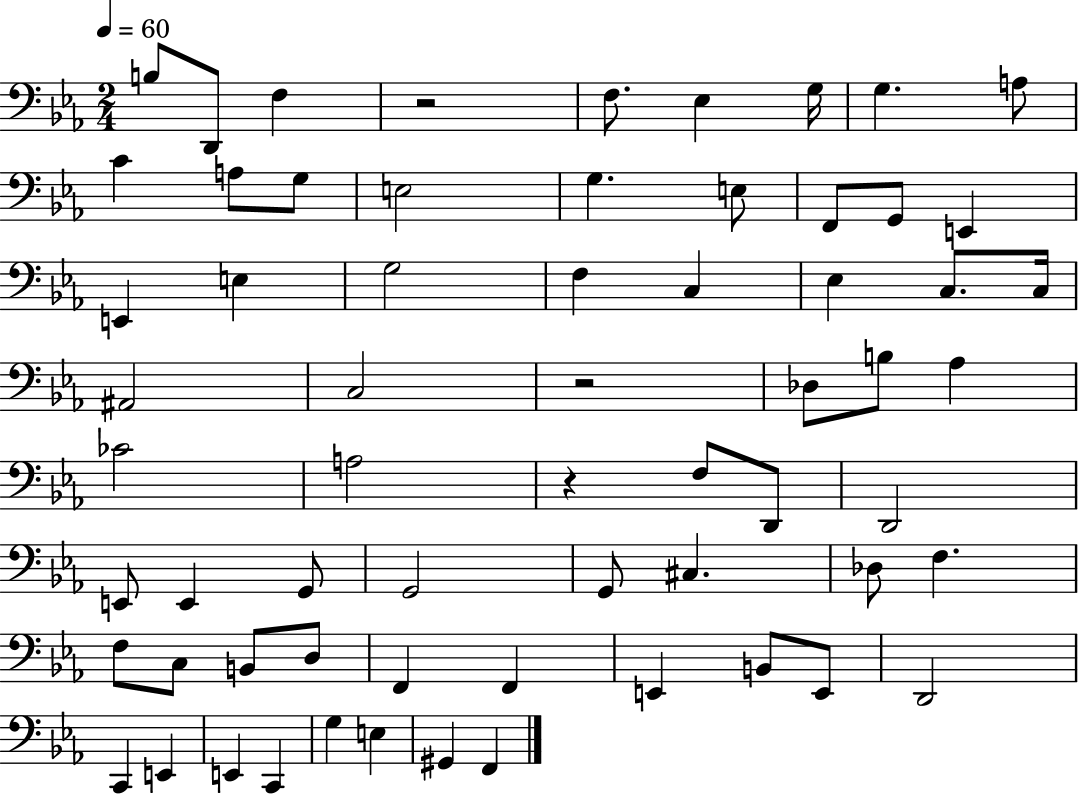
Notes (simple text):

B3/e D2/e F3/q R/h F3/e. Eb3/q G3/s G3/q. A3/e C4/q A3/e G3/e E3/h G3/q. E3/e F2/e G2/e E2/q E2/q E3/q G3/h F3/q C3/q Eb3/q C3/e. C3/s A#2/h C3/h R/h Db3/e B3/e Ab3/q Cb4/h A3/h R/q F3/e D2/e D2/h E2/e E2/q G2/e G2/h G2/e C#3/q. Db3/e F3/q. F3/e C3/e B2/e D3/e F2/q F2/q E2/q B2/e E2/e D2/h C2/q E2/q E2/q C2/q G3/q E3/q G#2/q F2/q